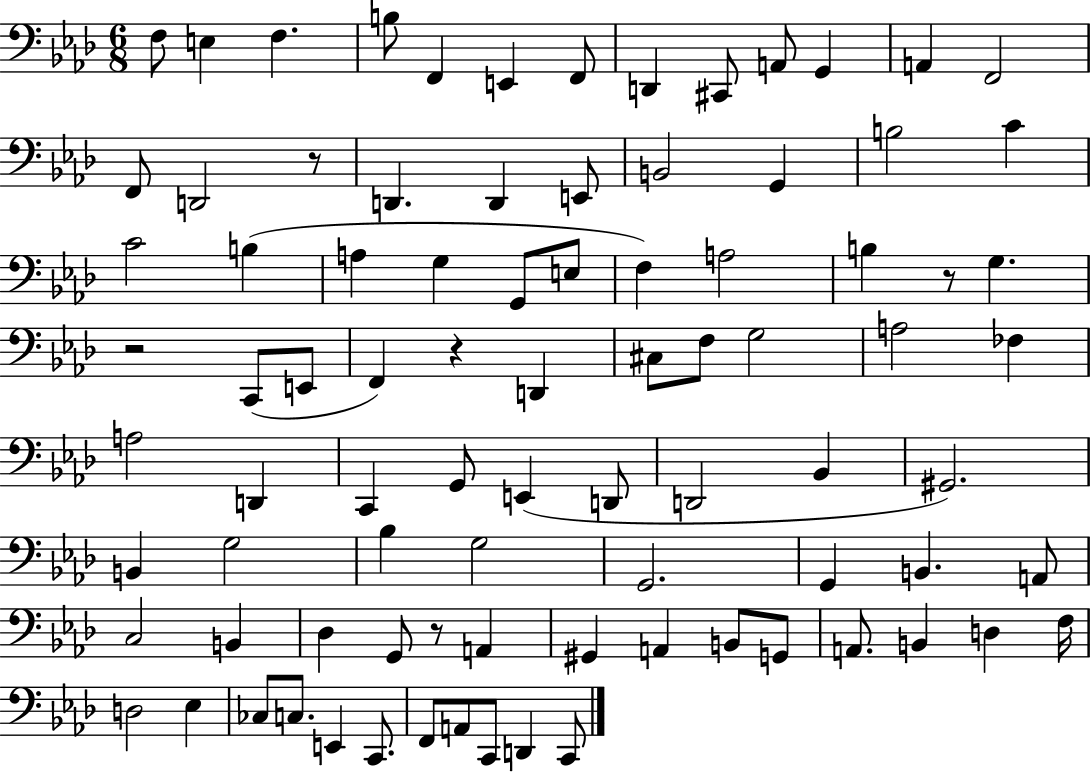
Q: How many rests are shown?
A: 5